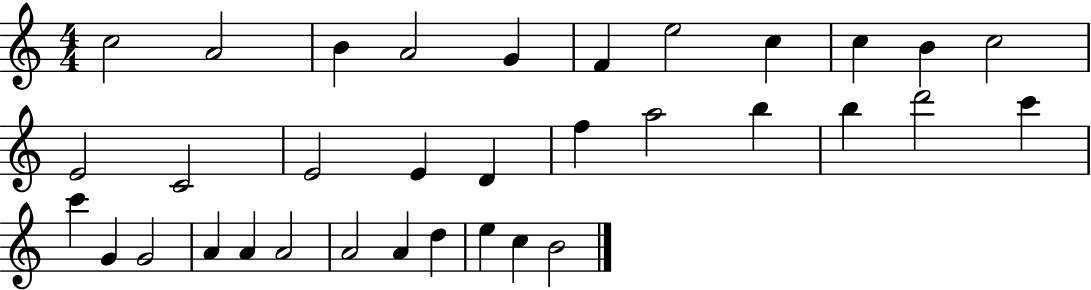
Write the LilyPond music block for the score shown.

{
  \clef treble
  \numericTimeSignature
  \time 4/4
  \key c \major
  c''2 a'2 | b'4 a'2 g'4 | f'4 e''2 c''4 | c''4 b'4 c''2 | \break e'2 c'2 | e'2 e'4 d'4 | f''4 a''2 b''4 | b''4 d'''2 c'''4 | \break c'''4 g'4 g'2 | a'4 a'4 a'2 | a'2 a'4 d''4 | e''4 c''4 b'2 | \break \bar "|."
}